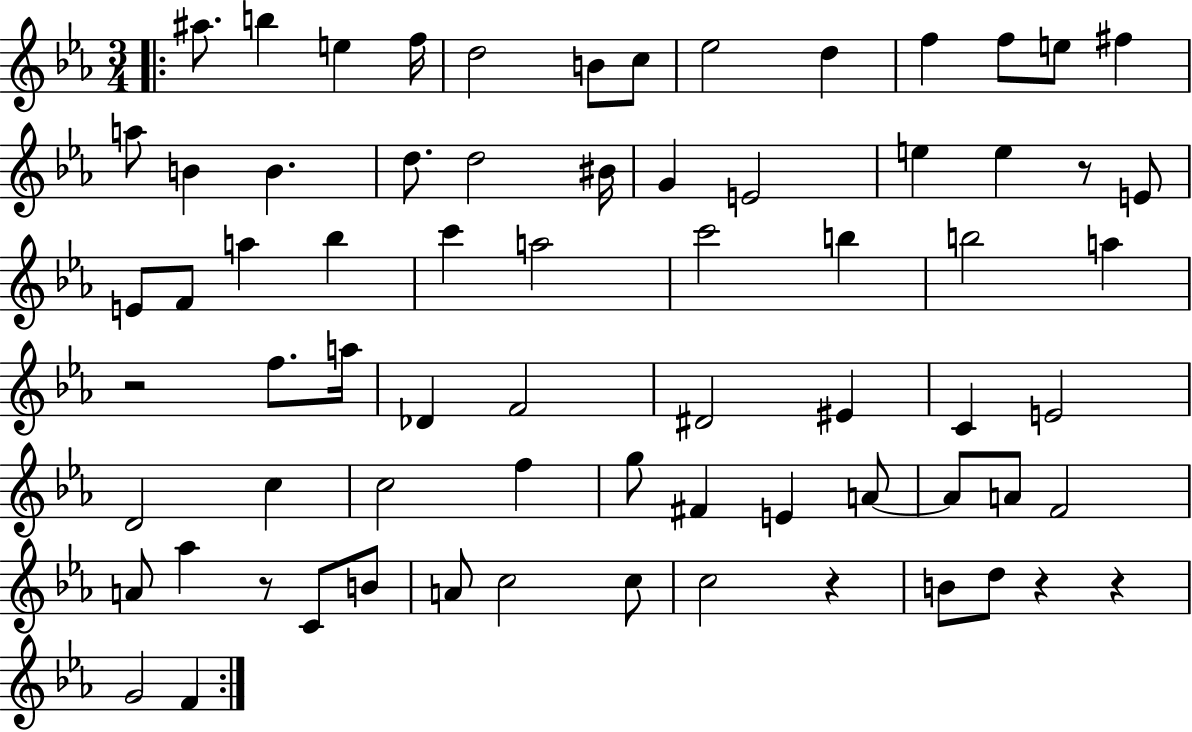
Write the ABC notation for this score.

X:1
T:
M:3/4
L:1/8
K:Eb
|: ^a3/2 =b2 =e2 f/2 | d4 =B c | e4 d2 | f2 f =e ^f2 |
=a =B2 =B3 | d3/2 d4 ^B/2 | G2 =E4 | =e2 =e2 z =E |
=E F =a2 b2 | c'2 =a4 | c'4 =b2 | =b4 =a2 |
z4 f3/2 =a/2 | _D2 F4 | ^D4 ^E2 | C2 =E4 |
D4 c2 | c4 f2 | g ^F2 =E2 =A- | =A =A F4 |
=A _a2 z C =B | =A c4 c | c4 z2 | =B d z2 z2 |
G4 F2 :|